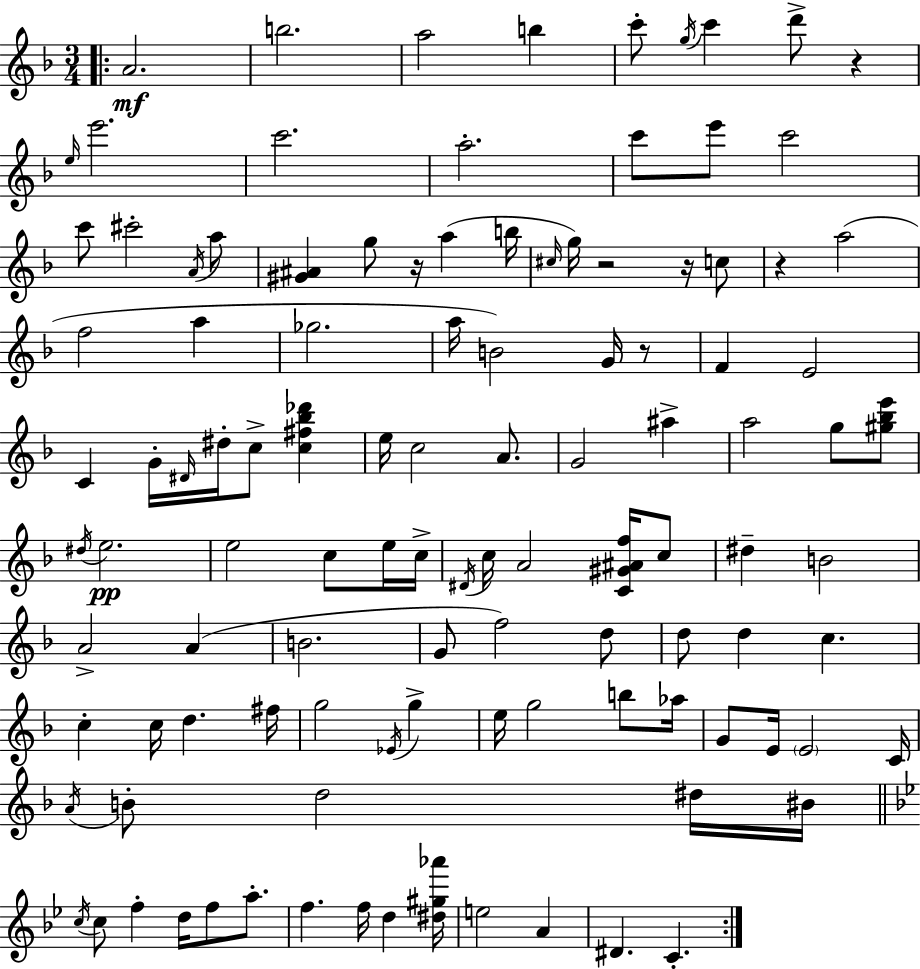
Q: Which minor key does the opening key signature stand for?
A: D minor